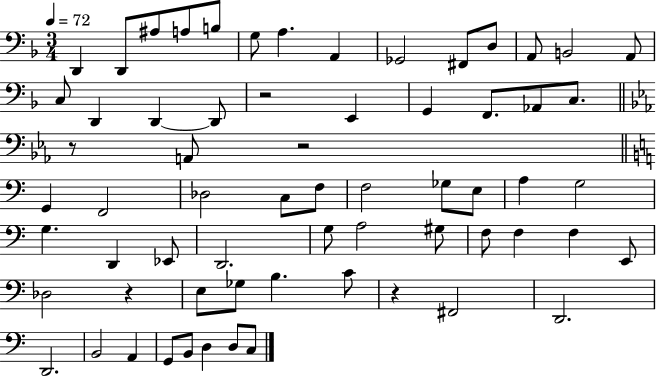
X:1
T:
M:3/4
L:1/8
Q:1/4=72
K:F clef=bass
D,,2 D,, ^A, =A, =B, | G, A,3 A,,2 | _G,,4 ^F,, D, | A,, =B,,4 A,, |
C, D,,2 D,,2- D,, | z4 E,,2 | G,,2 F,,3/2 _A,, C,3/2 ||
K:Eb clef=bass
z =A,, z4 ||
K:C clef=bass
G,,2 F,,4 | _D,4 C, F, | F,4 _G, E, | A,2 G,4 |
G,3 D,,2 _E,, | D,,6 | G, A,4 ^G, | F, F,2 F,2 E,, |
_D,4 z2 | E, _G, B,3 C | z2 ^F,,4 | D,,6 |
D,,6 | B,,4 A,,2 | G,, B,, D,2 D, C, |]